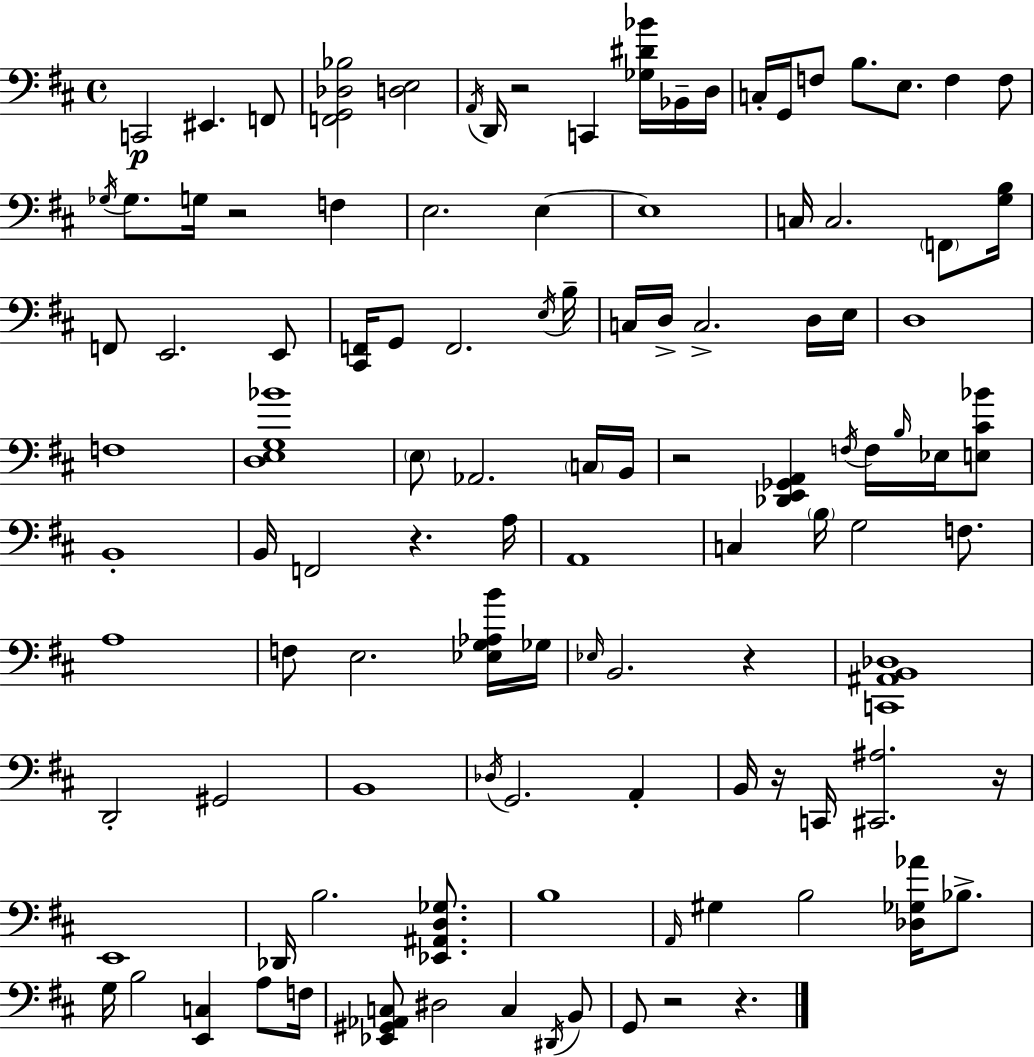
X:1
T:
M:C
L:1/8
K:D clef=bass
!p!=C,,4 ^E,,3 =F,, | [=F,,G,,_D,_B,]4 [=D,E,]4 | {/A,,/2} D,,/2 z4 =C,,2 [_G,^D_B]/2 !tenuto!_B,,/2 =D,/2 | .=C,/2 G,,/2 =F, B,3/2 E,3/2 =F,2 =F, |
{/_G,/2} _G,3/2 =G,/2 z4 =F,2 | E,6 E,2- | E,8 | =C,/2 =C,6 =F,, [G,B,]/2 |
=F,, E,,6 E,, | [C,,=F,,]/2 G,, =F,,6 {/E,/2} !tenuto!B,/2 | =C,/2 !accent!D,/2 !accent!=C,6 D,/2 E,/2 | D,8 |
=F,8 | [D,E,G,_B]8 | E, _A,,6 =C,/2 B,,/2 | z4 [_D,,E,,_G,,A,,]2 {/=F,/2} =F,/2 {B,/2} _E,/2 [=E,C_B] |
.B,,8 | B,,/2 =F,,4 z3 A,/2 | A,,8 | =C,2 B,/2 G,4 =F,3/2 |
A,8 | =F, E,6 [_E,G,_A,B]/2 _G,/2 | {_E,/2} B,,6 z2 | [=C,,^A,,B,,_D,]8 |
.D,,4 ^G,,4 | B,,8 | {/_D,/2} G,,6 .A,,2 | B,,/2 z/2 =C,,/2 [^C,,^A,]6 z/2 |
E,,8 | _D,,/2 B,6 [_E,,^A,,=D,_G,]3/2 | B,8 | {A,,/2} ^G,2 B,4 [_D,_G,_A]/2 !accent!_B,3/2 |
G,/2 B,4 [E,,=C,]2 A, =F,/2 | [_E,,^G,,_A,,=C,] ^D,4 =C,2 {/^D,,/2} B,, | G,, z4 z3 |]